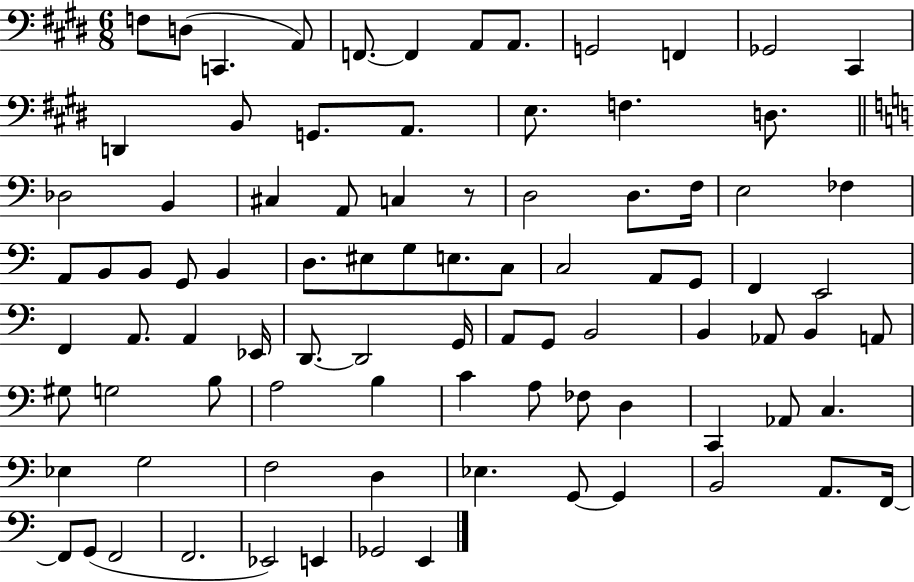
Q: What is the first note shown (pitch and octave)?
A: F3